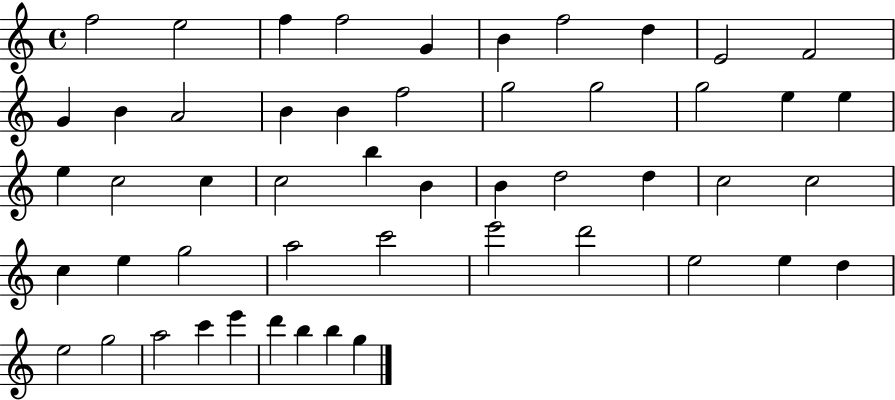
X:1
T:
M:C
L:1/8
K:C
f4 e4 | f2 f4 G2 | B2 f4 d2 | E4 F4 |
G2 B2 A4 | B2 B2 f4 | g4 g4 | g4 e2 e2 |
e2 c4 c2 | c4 b2 B2 | B2 d4 d2 | c4 c4 |
c2 e2 g4 | a4 c'4 | e'4 d'4 | e4 e2 d2 |
e4 g4 | a4 c'2 e'2 | d'2 b2 b2 g2 |]